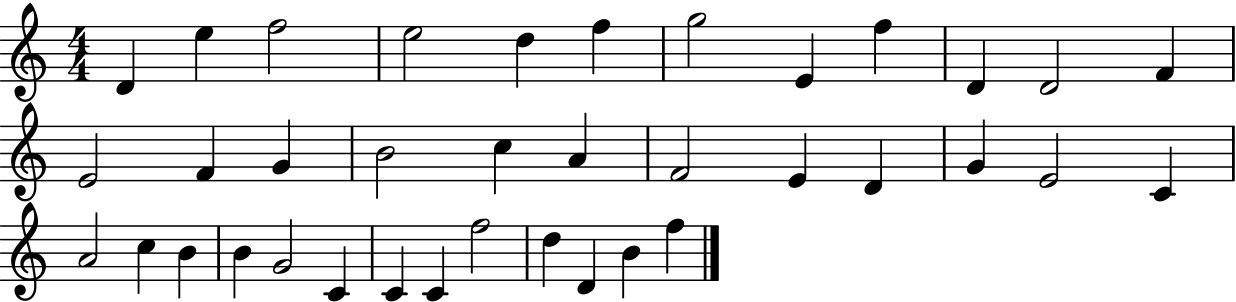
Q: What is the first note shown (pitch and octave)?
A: D4